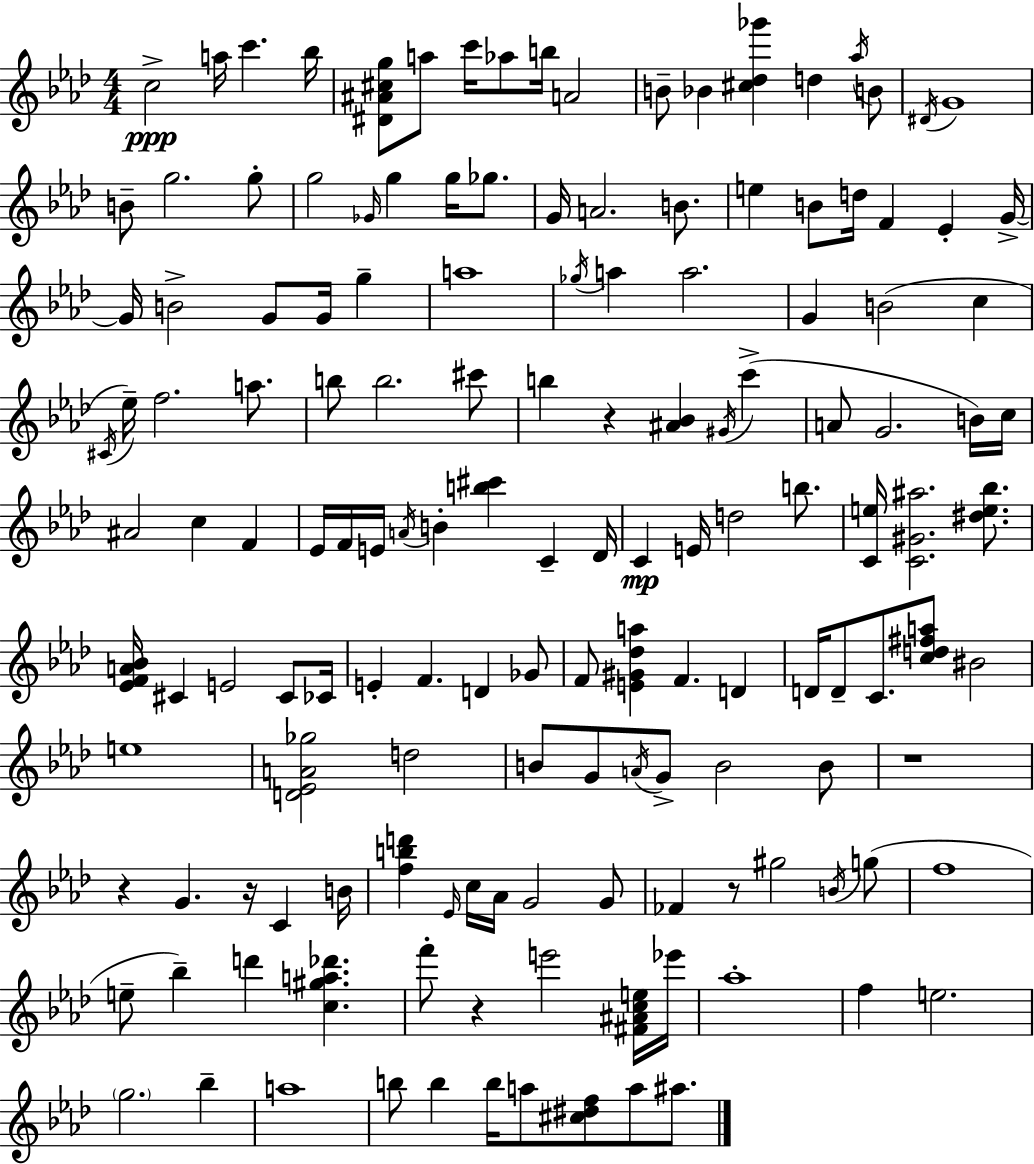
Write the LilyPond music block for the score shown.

{
  \clef treble
  \numericTimeSignature
  \time 4/4
  \key f \minor
  c''2->\ppp a''16 c'''4. bes''16 | <dis' ais' cis'' g''>8 a''8 c'''16 aes''8 b''16 a'2 | b'8-- bes'4 <cis'' des'' ges'''>4 d''4 \acciaccatura { aes''16 } b'8 | \acciaccatura { dis'16 } g'1 | \break b'8-- g''2. g''8-. | g''2 \grace { ges'16 } g''4 g''16 ges''8. | g'16 a'2. b'8. | e''4 b'8 d''16 f'4 ees'4-. g'16->~ | \break g'16 b'2-> g'8 g'16 g''4-- | a''1 | \acciaccatura { ges''16 } a''4 a''2. | g'4 b'2( c''4 | \break \acciaccatura { cis'16 } ees''16--) f''2. a''8. | b''8 b''2. cis'''8 | b''4 r4 <ais' bes'>4 \acciaccatura { gis'16 }( c'''4-> | a'8 g'2. b'16) c''16 | \break ais'2 c''4 f'4 | ees'16 f'16 e'16 \acciaccatura { a'16 } b'4-. <b'' cis'''>4 c'4-- des'16 | c'4\mp e'16 d''2 b''8. | <c' e''>16 <c' gis' ais''>2. <dis'' e'' bes''>8. | \break <ees' f' a' bes'>16 cis'4 e'2 cis'8 ces'16 | e'4-. f'4. d'4 ges'8 | f'8 <e' gis' des'' a''>4 f'4. d'4 | d'16 d'8-- c'8. <c'' d'' fis'' a''>8 bis'2 | \break e''1 | <d' ees' a' ges''>2 d''2 | b'8 g'8 \acciaccatura { a'16 } g'8-> b'2 b'8 | r1 | \break r4 g'4. r16 c'4 b'16 | <f'' b'' d'''>4 \grace { ees'16 } c''16 aes'16 g'2 g'8 | fes'4 r8 gis''2 \acciaccatura { b'16 }( g''8 | f''1 | \break e''8-- bes''4--) d'''4 <c'' gis'' a'' des'''>4. | f'''8-. r4 e'''2 <fis' ais' c'' e''>16 ees'''16 | aes''1-. | f''4 e''2. | \break \parenthesize g''2. bes''4-- | a''1 | b''8 b''4 b''16 a''8 <cis'' dis'' f''>8 a''8 ais''8. | \bar "|."
}